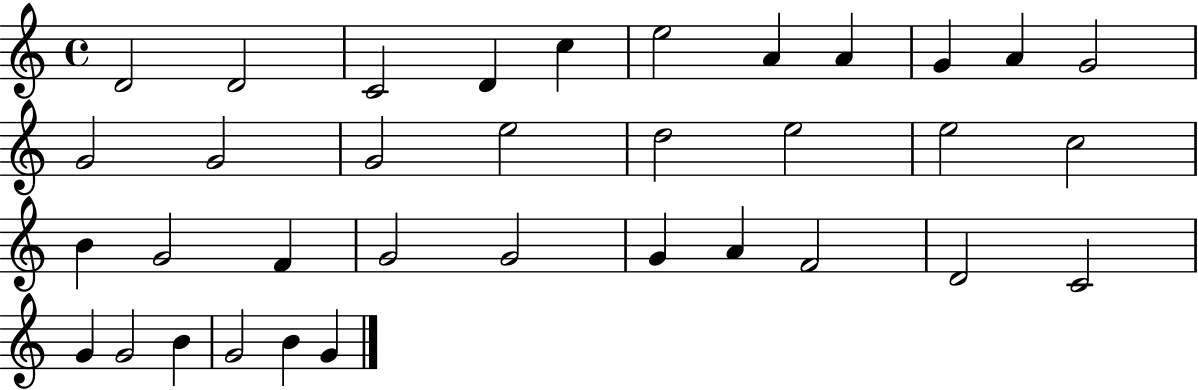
D4/h D4/h C4/h D4/q C5/q E5/h A4/q A4/q G4/q A4/q G4/h G4/h G4/h G4/h E5/h D5/h E5/h E5/h C5/h B4/q G4/h F4/q G4/h G4/h G4/q A4/q F4/h D4/h C4/h G4/q G4/h B4/q G4/h B4/q G4/q